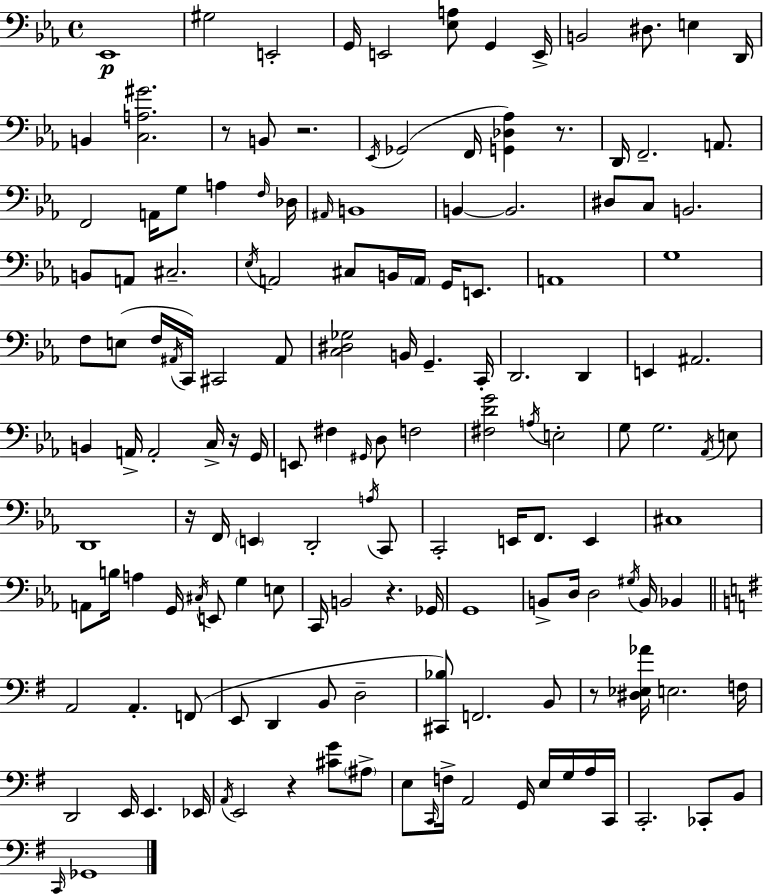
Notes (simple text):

Eb2/w G#3/h E2/h G2/s E2/h [Eb3,A3]/e G2/q E2/s B2/h D#3/e. E3/q D2/s B2/q [C3,A3,G#4]/h. R/e B2/e R/h. {Eb2/s} Gb2/h F2/s [G2,Db3,Ab3]/q R/e. D2/s F2/h. A2/e. F2/h A2/s G3/e A3/q {F3/s} Db3/s {A#2/s} B2/w B2/q B2/h. D#3/e C3/e B2/h. B2/e A2/e C#3/h. {Eb3/s} A2/h C#3/e B2/s A2/s G2/s E2/e. A2/w G3/w F3/e E3/e F3/s {A#2/s} C2/s C#2/h A#2/e [C3,D#3,Gb3]/h B2/s G2/q. C2/s D2/h. D2/q E2/q A#2/h. B2/q A2/s A2/h C3/s R/s G2/s E2/e F#3/q {G#2/s} D3/e F3/h [F#3,D4,G4]/h {A3/s} E3/h G3/e G3/h. {Ab2/s} E3/e D2/w R/s F2/s E2/q D2/h {A3/s} C2/e C2/h E2/s F2/e. E2/q C#3/w A2/e B3/s A3/q G2/s {C#3/s} E2/e G3/q E3/e C2/s B2/h R/q. Gb2/s G2/w B2/e D3/s D3/h {G#3/s} B2/s Bb2/q A2/h A2/q. F2/e E2/e D2/q B2/e D3/h [C#2,Bb3]/e F2/h. B2/e R/e [D#3,Eb3,Ab4]/s E3/h. F3/s D2/h E2/s E2/q. Eb2/s {A2/s} E2/h R/q [C#4,G4]/e A#3/e E3/e {C2/s} F3/s A2/h G2/s E3/s G3/s A3/s C2/s C2/h. Cb2/e B2/e {C2/s} Gb2/w